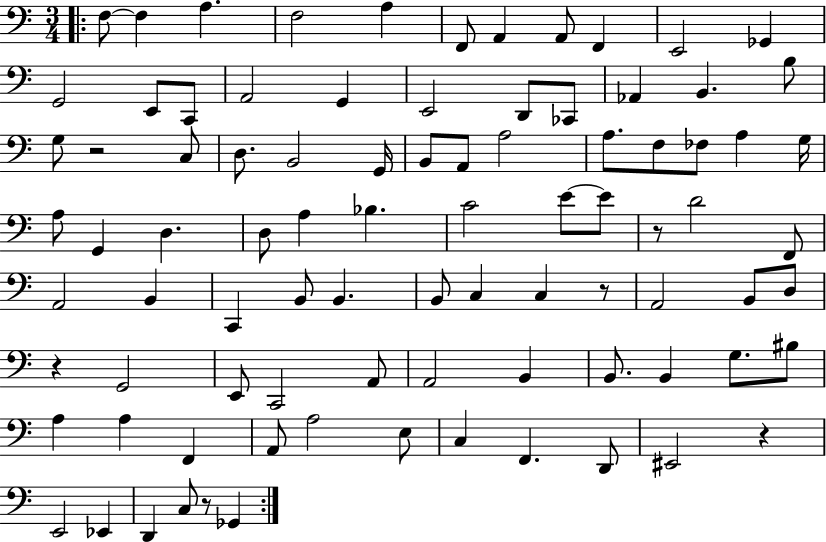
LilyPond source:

{
  \clef bass
  \numericTimeSignature
  \time 3/4
  \key c \major
  \repeat volta 2 { \bar ".|:" f8~ f4 a4. | f2 a4 | f,8 a,4 a,8 f,4 | e,2 ges,4 | \break g,2 e,8 c,8 | a,2 g,4 | e,2 d,8 ces,8 | aes,4 b,4. b8 | \break g8 r2 c8 | d8. b,2 g,16 | b,8 a,8 a2 | a8. f8 fes8 a4 g16 | \break a8 g,4 d4. | d8 a4 bes4. | c'2 e'8~ e'8 | r8 d'2 f,8 | \break a,2 b,4 | c,4 b,8 b,4. | b,8 c4 c4 r8 | a,2 b,8 d8 | \break r4 g,2 | e,8 c,2 a,8 | a,2 b,4 | b,8. b,4 g8. bis8 | \break a4 a4 f,4 | a,8 a2 e8 | c4 f,4. d,8 | eis,2 r4 | \break e,2 ees,4 | d,4 c8 r8 ges,4 | }
}